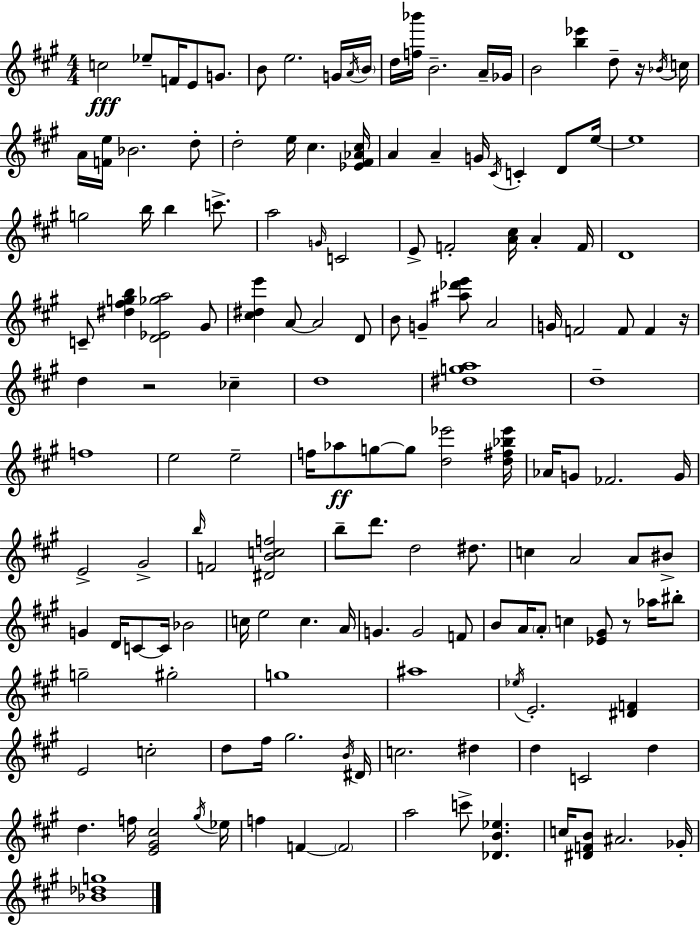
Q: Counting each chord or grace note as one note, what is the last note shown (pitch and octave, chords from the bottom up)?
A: [Bb4,Db5,G5]